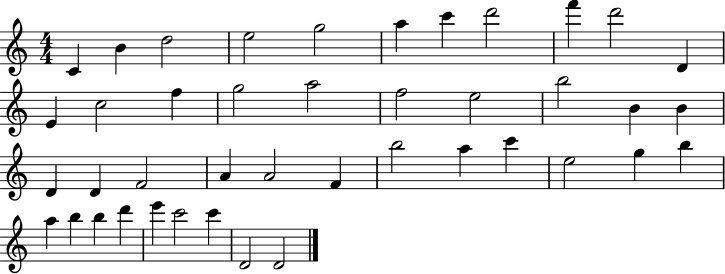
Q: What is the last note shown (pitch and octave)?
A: D4